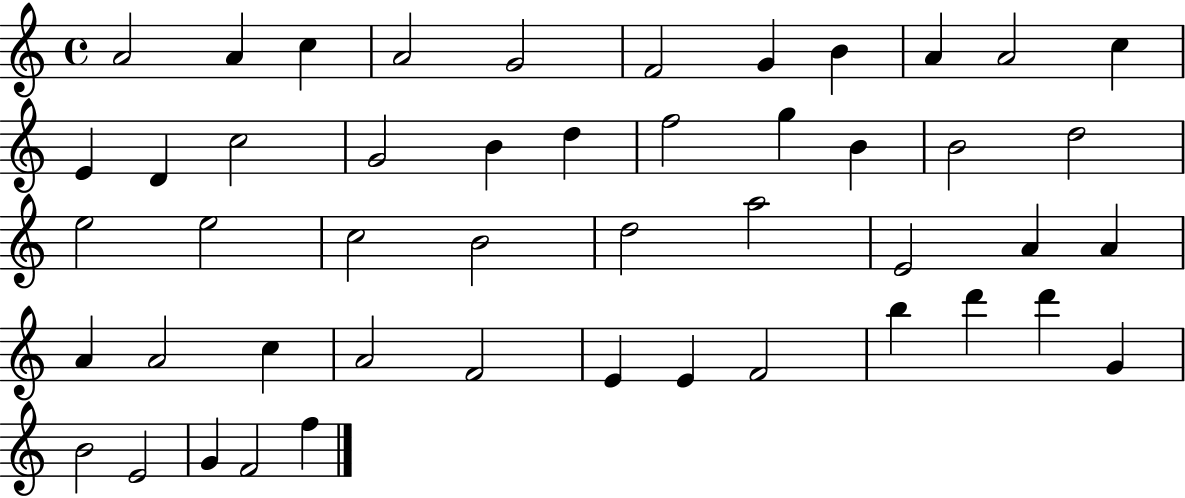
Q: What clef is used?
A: treble